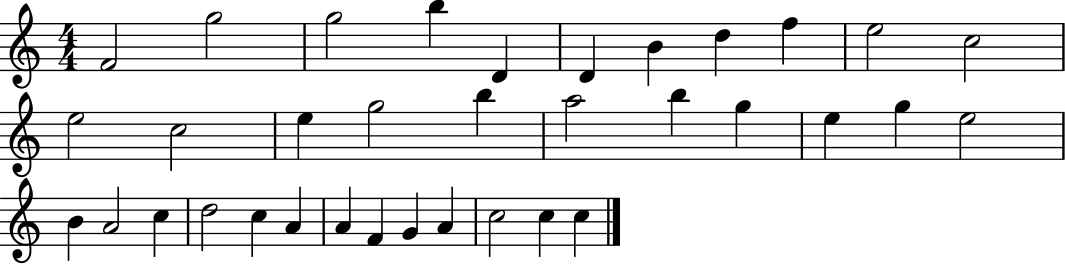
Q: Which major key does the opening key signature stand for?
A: C major